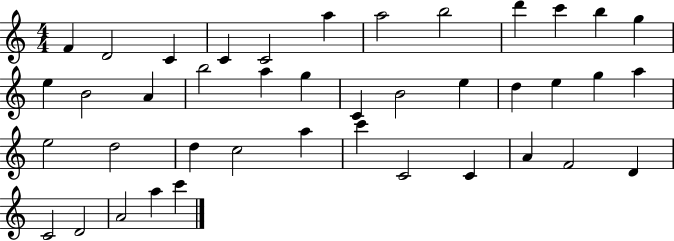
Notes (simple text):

F4/q D4/h C4/q C4/q C4/h A5/q A5/h B5/h D6/q C6/q B5/q G5/q E5/q B4/h A4/q B5/h A5/q G5/q C4/q B4/h E5/q D5/q E5/q G5/q A5/q E5/h D5/h D5/q C5/h A5/q C6/q C4/h C4/q A4/q F4/h D4/q C4/h D4/h A4/h A5/q C6/q